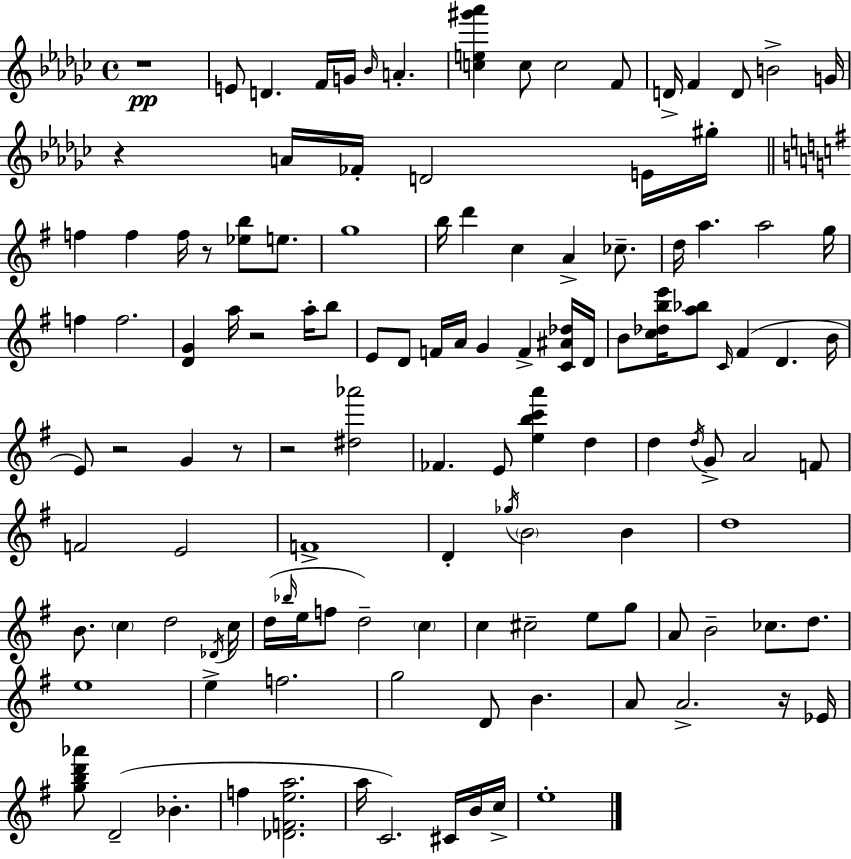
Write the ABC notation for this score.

X:1
T:
M:C
L:1/8
K:Ebm
!pp!z8 | =E =D3 F/2 =G/2 {B/2} .=A3 | [=c=e^g'a']2 =c =c4 F | !accent!=D/2 F2 =D !accent!=B4 =G/2 |
z2 =A/2 ._F/2 =D4 =E/2 .^g/2 ||
K:G
=f2 =f2 =f/2 z [_eb] =e3/2 | g8 | b/2 d'2 c2 !accent!A2 !tenuto!_c3/2 | d/2 a3 a4 g/2 |
=f2 =f6 | [DG]2 a/2 z4 .a/2 b | E D =F/2 A/2 G2 !accent!=F2 [C^A_d]/2 =D/2 | B [c_dbe']/2 [a_b] {C/2} (F2 =D3 =B/2 |
E) z4 G2 z | z4 [^d_a']4 | _F3 E [ebc'a']2 d2 | d2 {/d/2} !accent!G A4 =F |
=F4 E4 | !accent!=F8 | .D2 {/_g/2} B4 B2 | d8 |
B3/2 c2 d4 {/_D/2} c/2 | (d/2 {_b/2} e/2 =f !tenuto!d4) c2 | c2 !tenuto!^c4 e g | A !tenuto!B4 _c3/2 d3/2 |
e8 | !accent!e2 =f6 | g4 D B3 | A !accent!A6 z/2 _E/2 |
[gbd'_a'] (!tenuto!D4 ._B3 | =f2 [_D=Fea]6 | a/2 C6) ^C/2 B/2 !accent!=c/2 | .e8 |]